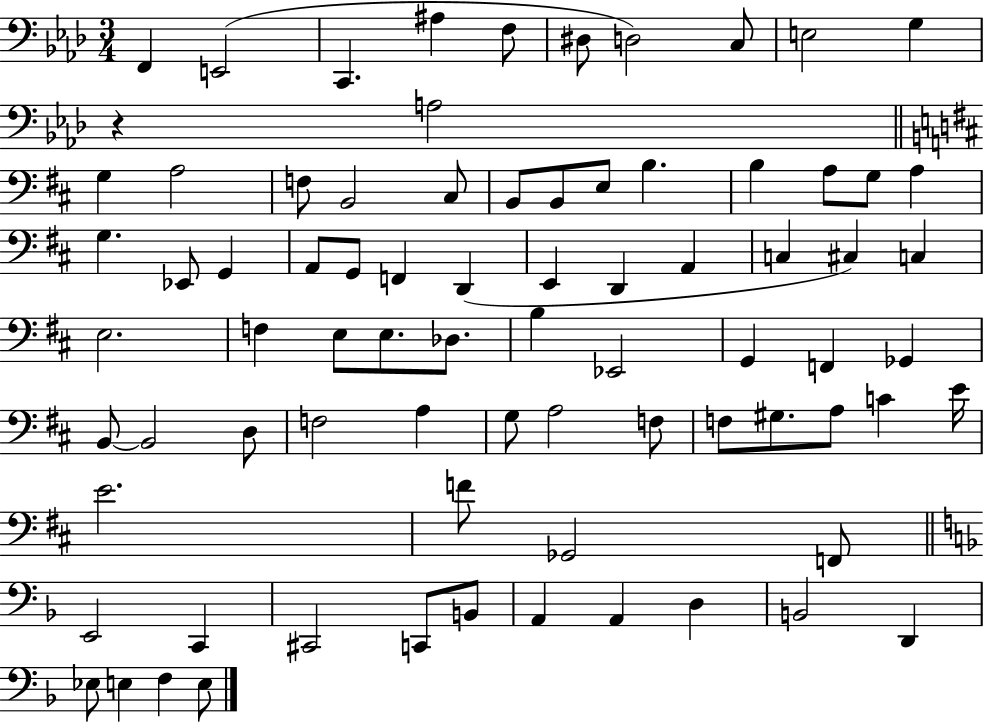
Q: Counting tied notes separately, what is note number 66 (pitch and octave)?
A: C2